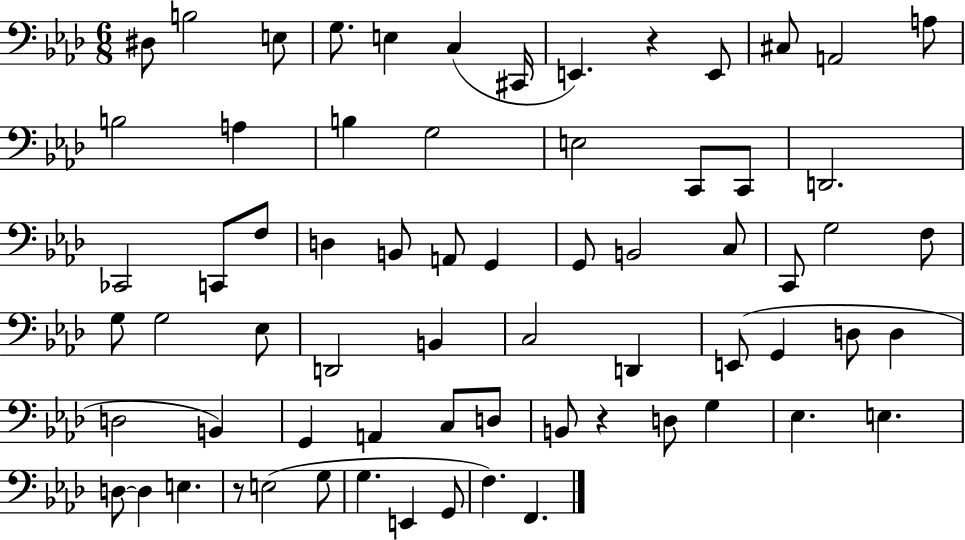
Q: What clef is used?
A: bass